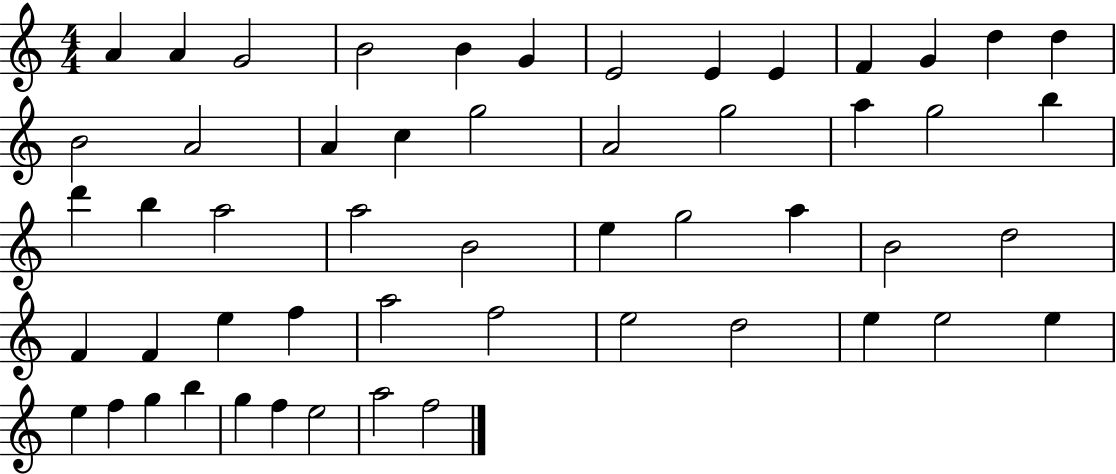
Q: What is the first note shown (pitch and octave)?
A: A4